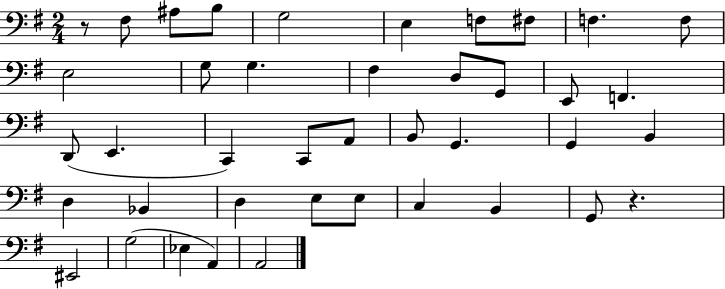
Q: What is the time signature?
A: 2/4